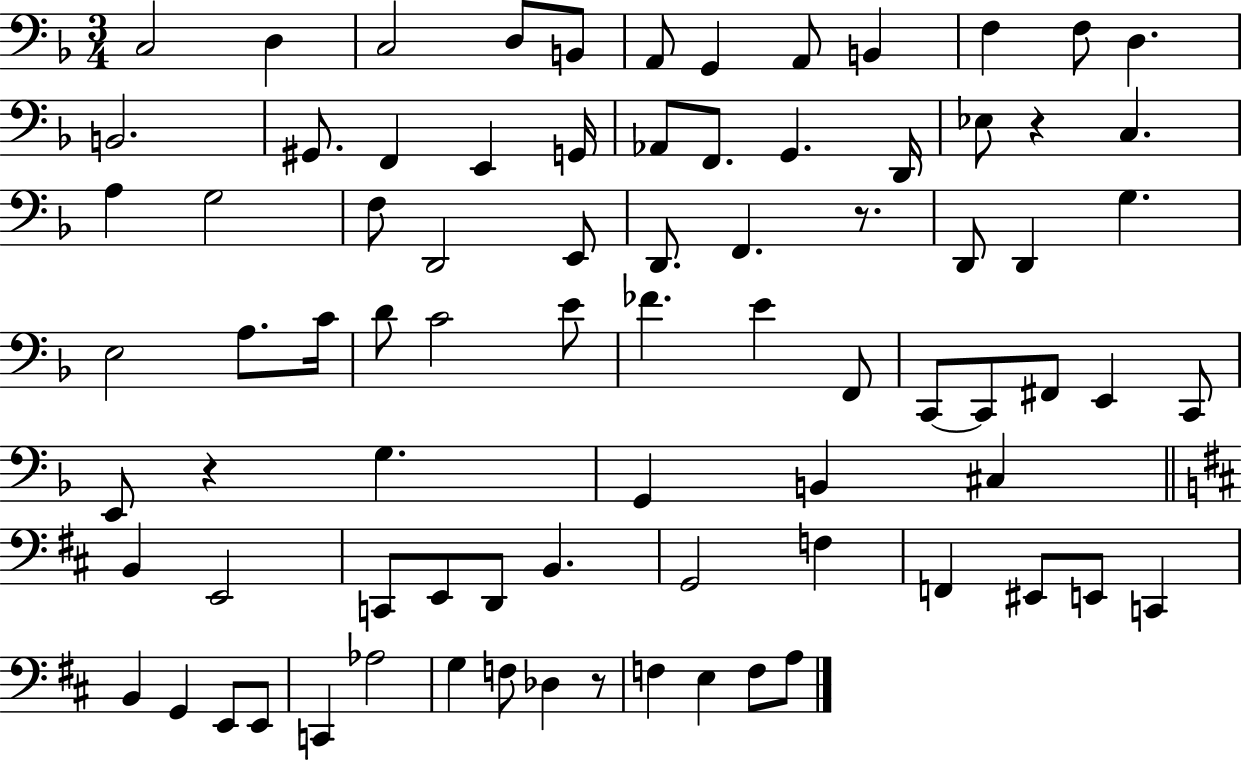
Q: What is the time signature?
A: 3/4